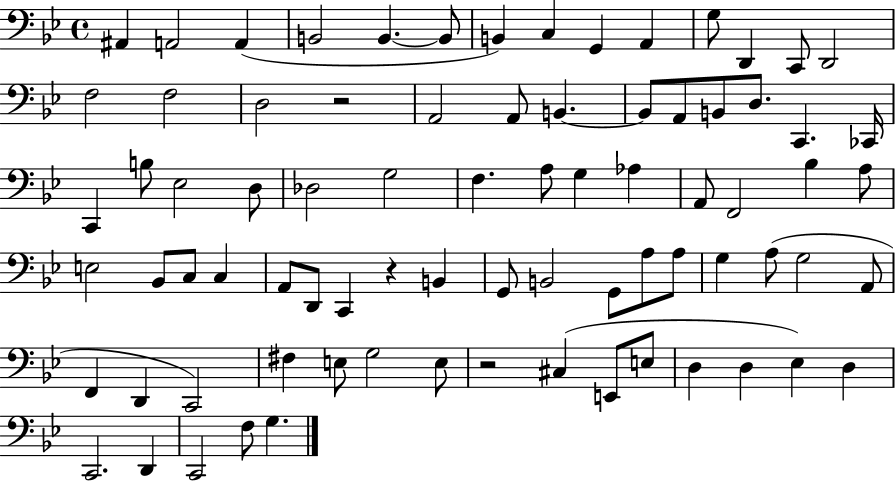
{
  \clef bass
  \time 4/4
  \defaultTimeSignature
  \key bes \major
  ais,4 a,2 a,4( | b,2 b,4.~ b,8 | b,4) c4 g,4 a,4 | g8 d,4 c,8 d,2 | \break f2 f2 | d2 r2 | a,2 a,8 b,4.~ | b,8 a,8 b,8 d8. c,4. ces,16 | \break c,4 b8 ees2 d8 | des2 g2 | f4. a8 g4 aes4 | a,8 f,2 bes4 a8 | \break e2 bes,8 c8 c4 | a,8 d,8 c,4 r4 b,4 | g,8 b,2 g,8 a8 a8 | g4 a8( g2 a,8 | \break f,4 d,4 c,2) | fis4 e8 g2 e8 | r2 cis4( e,8 e8 | d4 d4 ees4) d4 | \break c,2. d,4 | c,2 f8 g4. | \bar "|."
}